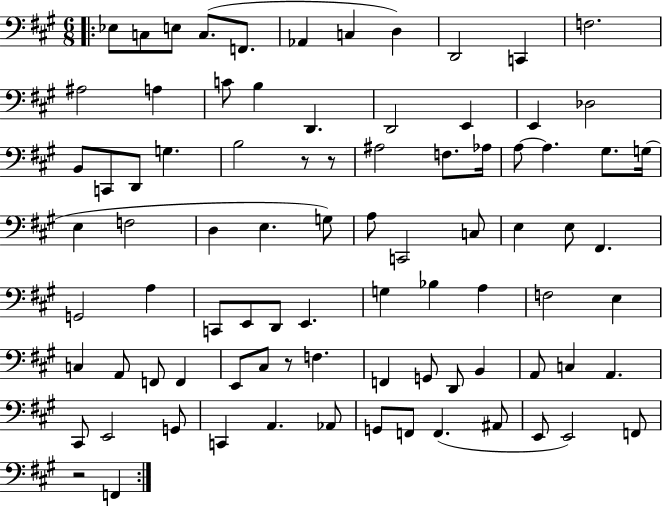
{
  \clef bass
  \numericTimeSignature
  \time 6/8
  \key a \major
  \repeat volta 2 { \bar ".|:" ees8 c8 e8 c8.( f,8. | aes,4 c4 d4) | d,2 c,4 | f2. | \break ais2 a4 | c'8 b4 d,4. | d,2 e,4 | e,4 des2 | \break b,8 c,8 d,8 g4. | b2 r8 r8 | ais2 f8. aes16 | a8~ a4. gis8. g16( | \break e4 f2 | d4 e4. g8) | a8 c,2 c8 | e4 e8 fis,4. | \break g,2 a4 | c,8 e,8 d,8 e,4. | g4 bes4 a4 | f2 e4 | \break c4 a,8 f,8 f,4 | e,8 cis8 r8 f4. | f,4 g,8 d,8 b,4 | a,8 c4 a,4. | \break cis,8 e,2 g,8 | c,4 a,4. aes,8 | g,8 f,8 f,4.( ais,8 | e,8 e,2) f,8 | \break r2 f,4 | }
}